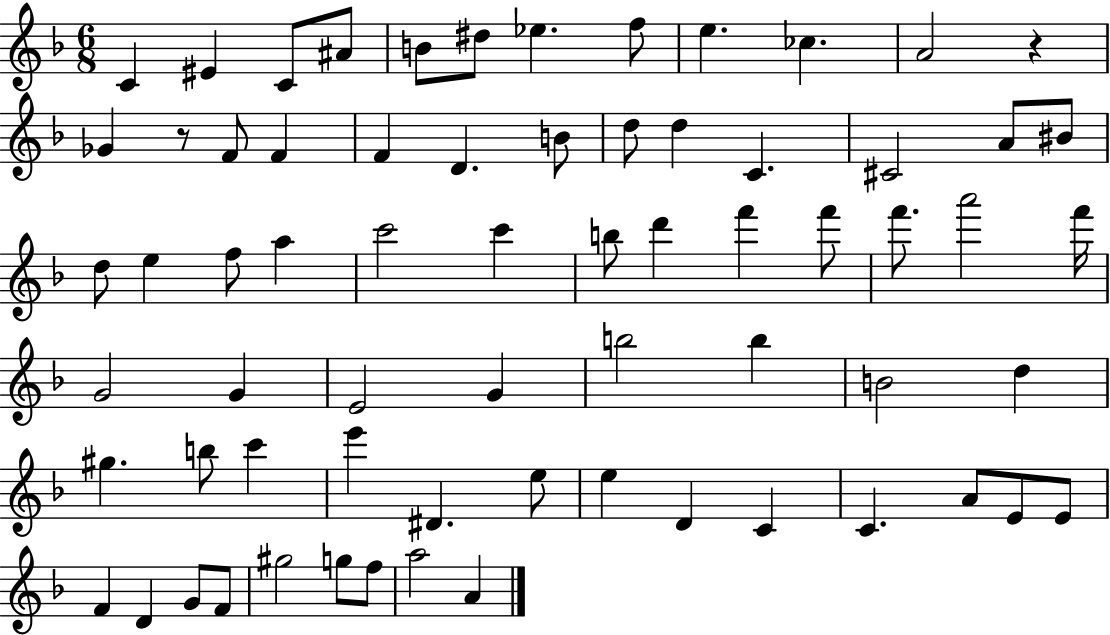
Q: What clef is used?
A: treble